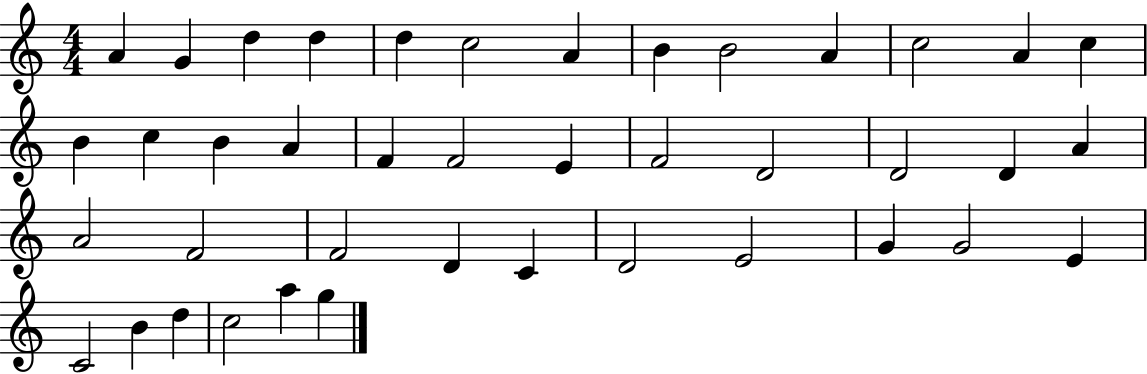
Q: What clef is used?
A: treble